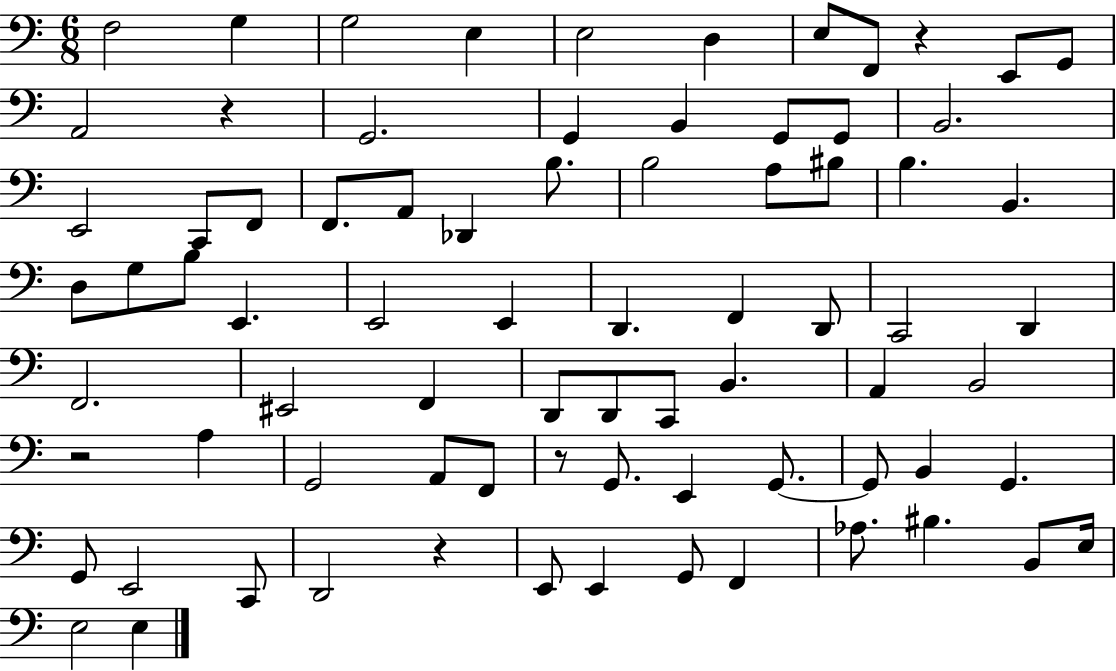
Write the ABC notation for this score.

X:1
T:
M:6/8
L:1/8
K:C clef=bass
F,4 G,2 | G,4 E,2 | E,4 D,2 | E, F,, z2 E,, G,, |
A,,4 z2 | G,,6 | G,,2 B,,2 G,, G,, | B,,6 |
E,,4 C,, F,, | F,,3/2 A,, _D,,2 B,3/2 | B,4 A, ^B, | B,3 B,,3 |
D, G, B, E,,3 | E,,4 E,,2 | D,,3 F,,2 D,, | C,,4 D,,2 |
F,,6 | ^E,,4 F,,2 | D,, D,, C,, B,,3 | A,,2 B,,4 |
z4 A,2 | G,,4 A,, F,, | z G,,3/2 E,,2 G,,3/2- | G,, B,,2 G,,3 |
G,, E,,4 C,, | D,,4 z2 | E,, E,,2 G,, F,,2 | _A,3/2 ^B,3 =B,, E,/2 |
E,4 E,2 |]